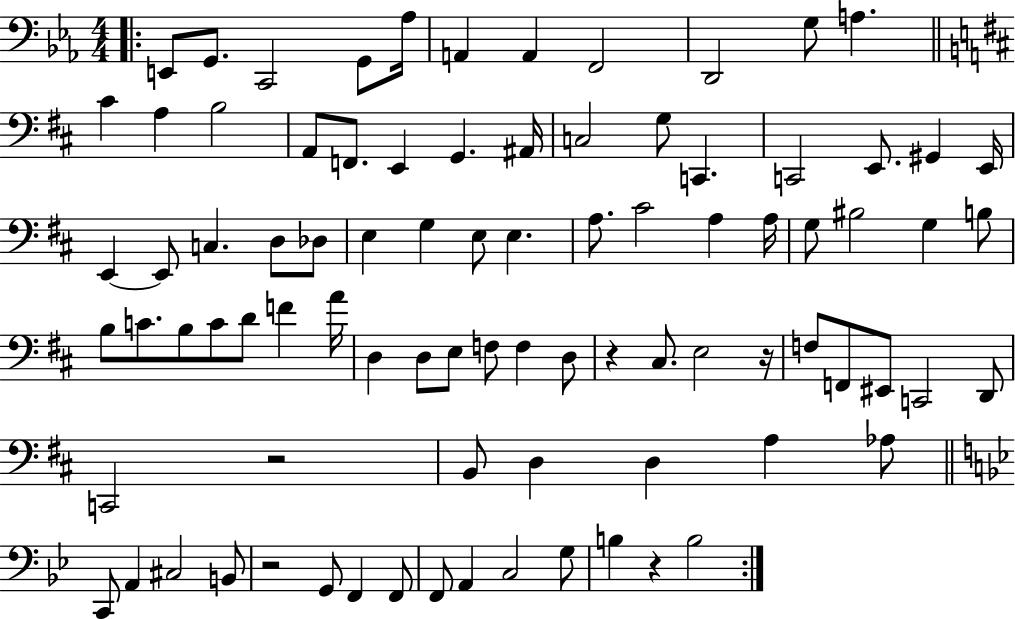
X:1
T:
M:4/4
L:1/8
K:Eb clef=bass
|: =E,, G,,3/2 C,,4 G,, A,/2 | =A,,2 =A,,2 F,,4 | D,,4 G, =A,3 ||
K:D clef=bass
C2 A,2 B,4 | A,, =F,,3/2 E,,2 G,,3 ^A,,/2 | =C,4 G, =C,,3 | =C,,4 E,,3/2 ^G,,2 E,,/2 |
E,,2- E,, =C,3 D, _D, | E,2 G,2 E, E,3 | A,3/2 C4 A,2 A,/2 | G, ^B,4 G,2 =B, |
B, =C3/2 B, =C D =F2 A/2 | D,2 D, E, =F, =F,2 D, | z2 C,3/2 E,4 z/2 | =F, =F,, ^E,, =C,,4 D,, |
=C,,4 z4 | B,, D,2 D,2 A,2 _A, ||
K:Bb clef=bass
C,, A,,2 ^C,4 =B,, | z4 G,, F,,2 F,, | F,, A,,2 C,4 G, | =B,2 z2 =B,4 :|